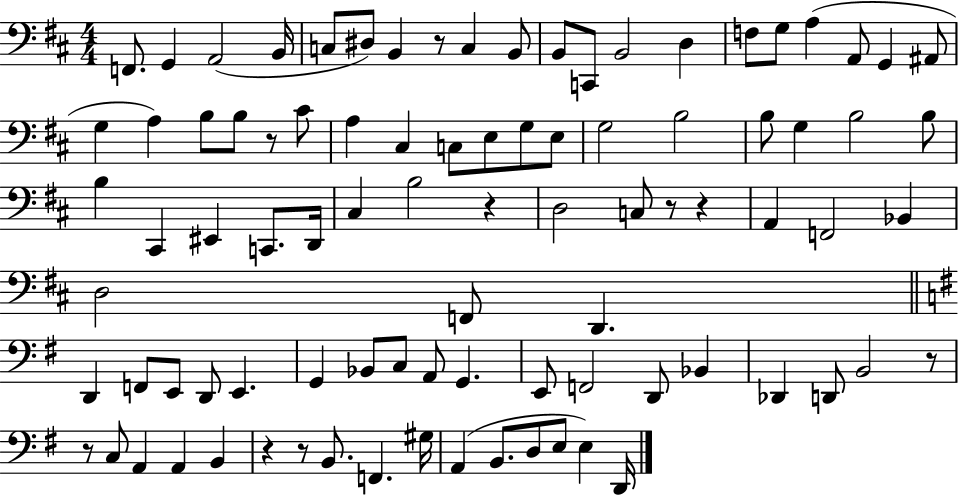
X:1
T:
M:4/4
L:1/8
K:D clef=bass
=F,,3/2 G,,2 (A,,4 B,,/2 | =C, ^D,) B,,2 z =C,2 B,, | B,, =C,, B,,4 D,2 | =F, G, (A,2 A,, G,,2 ^A,, |
G,2 A,2) B, B, z C | A,2 C,2 =C, E, G, E, | G,4 B,4 | B, G,2 B,4 B, |
B,2 C,,2 ^E,,2 =C,,3/2 D,,/2 | C,2 B,4 z2 | D,4 =C, z z2 | A,,2 =F,,4 _B,,2 |
D,4 =F,, D,,3 ||
K:G clef=bass
D,,2 =F,, E,, D,, E,,3 | G,,2 _B,, C, A,, G,,3 | E,, =F,,4 D,, _B,,2 | _D,,2 =D,, B,,4 z |
z C, A,,2 A,,2 B,,2 | z2 z B,,3/2 =F,,3 ^G,/2 | (A,,2 B,,3/2 D, E, E,2) D,,/2 |]